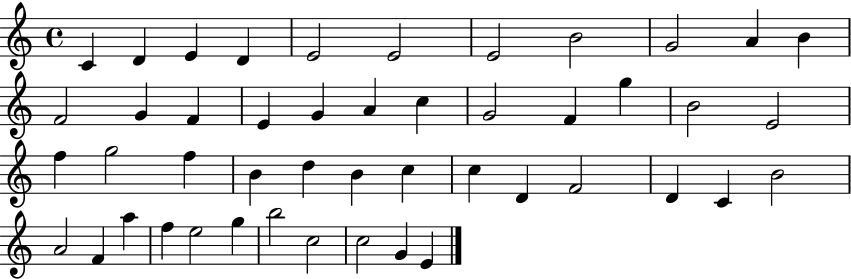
X:1
T:
M:C
L:1/8
K:C
C2 D2 E2 D2 | E4 E4 | E4 B4 | G4 A2 B2 |
F4 G2 F2 | E2 G2 A2 c2 | G4 F2 g2 | B4 E4 |
f2 g4 f2 | B2 d2 B2 c2 | c2 D2 F4 | D2 C2 B4 |
A4 F2 a2 | f2 e4 g2 | b4 c4 | c4 G2 E2 |]